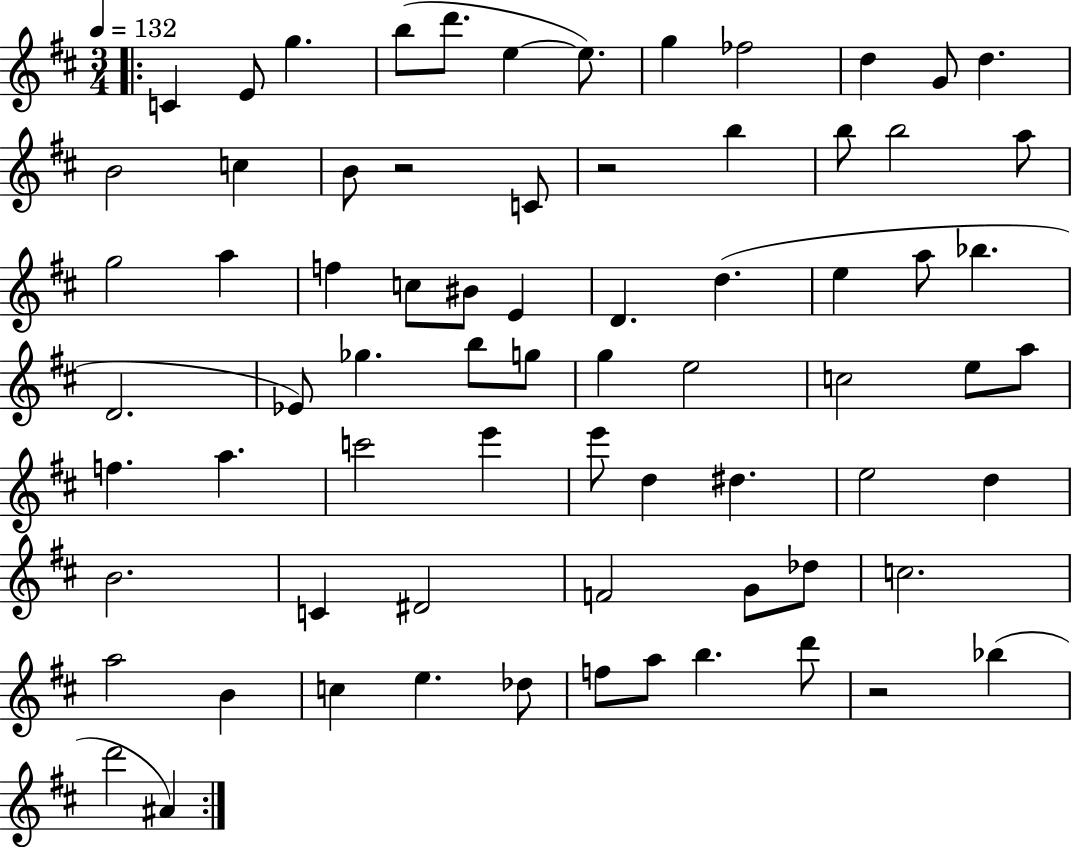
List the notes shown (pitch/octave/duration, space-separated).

C4/q E4/e G5/q. B5/e D6/e. E5/q E5/e. G5/q Fb5/h D5/q G4/e D5/q. B4/h C5/q B4/e R/h C4/e R/h B5/q B5/e B5/h A5/e G5/h A5/q F5/q C5/e B#4/e E4/q D4/q. D5/q. E5/q A5/e Bb5/q. D4/h. Eb4/e Gb5/q. B5/e G5/e G5/q E5/h C5/h E5/e A5/e F5/q. A5/q. C6/h E6/q E6/e D5/q D#5/q. E5/h D5/q B4/h. C4/q D#4/h F4/h G4/e Db5/e C5/h. A5/h B4/q C5/q E5/q. Db5/e F5/e A5/e B5/q. D6/e R/h Bb5/q D6/h A#4/q